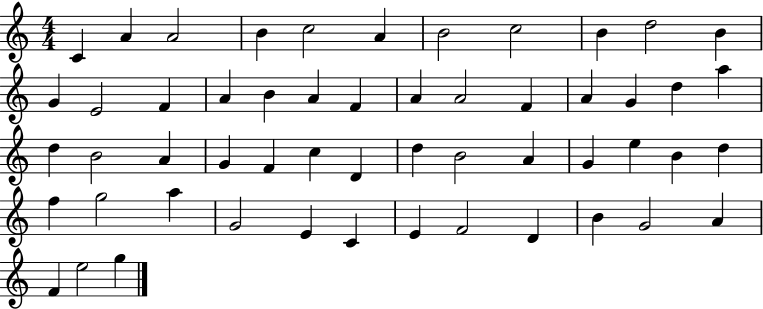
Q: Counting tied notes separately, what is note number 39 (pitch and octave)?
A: D5